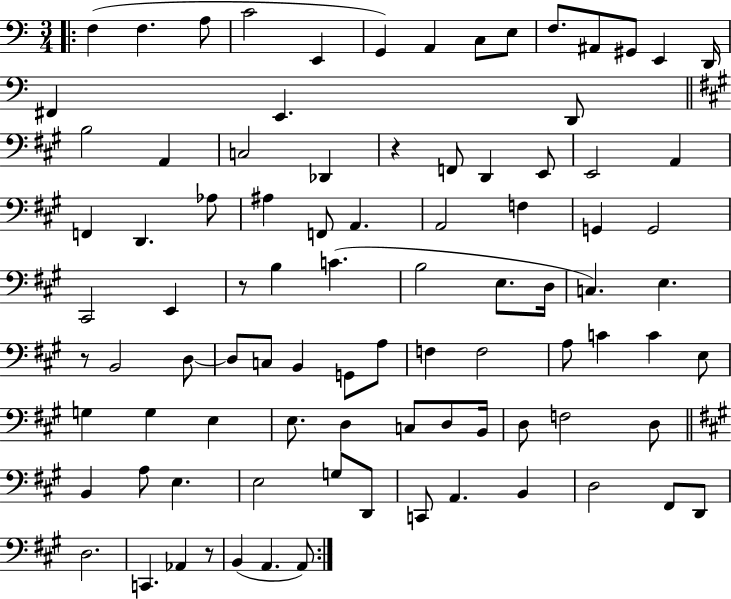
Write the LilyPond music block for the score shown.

{
  \clef bass
  \numericTimeSignature
  \time 3/4
  \key c \major
  \repeat volta 2 { \bar ".|:" f4( f4. a8 | c'2 e,4 | g,4) a,4 c8 e8 | f8. ais,8 gis,8 e,4 d,16 | \break fis,4 e,4. d,8 | \bar "||" \break \key a \major b2 a,4 | c2 des,4 | r4 f,8 d,4 e,8 | e,2 a,4 | \break f,4 d,4. aes8 | ais4 f,8 a,4. | a,2 f4 | g,4 g,2 | \break cis,2 e,4 | r8 b4 c'4.( | b2 e8. d16 | c4.) e4. | \break r8 b,2 d8~ | d8 c8 b,4 g,8 a8 | f4 f2 | a8 c'4 c'4 e8 | \break g4 g4 e4 | e8. d4 c8 d8 b,16 | d8 f2 d8 | \bar "||" \break \key a \major b,4 a8 e4. | e2 g8 d,8 | c,8 a,4. b,4 | d2 fis,8 d,8 | \break d2. | c,4. aes,4 r8 | b,4( a,4. a,8) | }
}